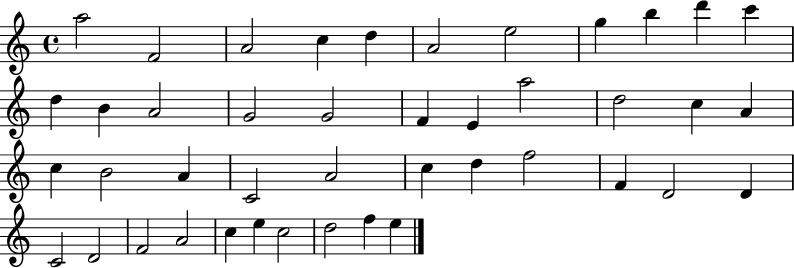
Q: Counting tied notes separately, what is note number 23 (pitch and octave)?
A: C5